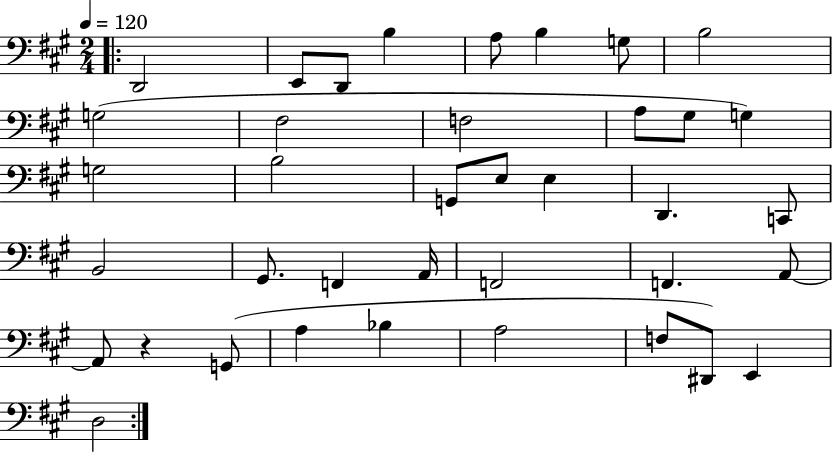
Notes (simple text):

D2/h E2/e D2/e B3/q A3/e B3/q G3/e B3/h G3/h F#3/h F3/h A3/e G#3/e G3/q G3/h B3/h G2/e E3/e E3/q D2/q. C2/e B2/h G#2/e. F2/q A2/s F2/h F2/q. A2/e A2/e R/q G2/e A3/q Bb3/q A3/h F3/e D#2/e E2/q D3/h